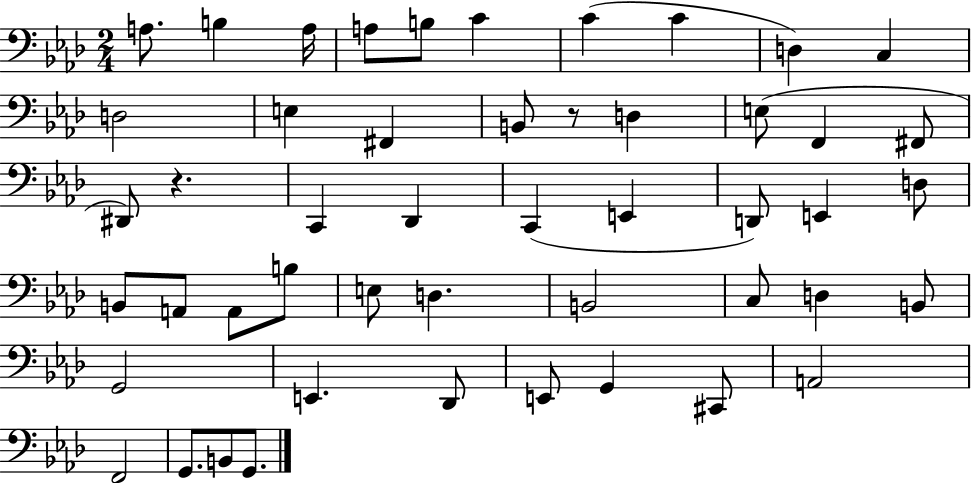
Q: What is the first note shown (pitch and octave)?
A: A3